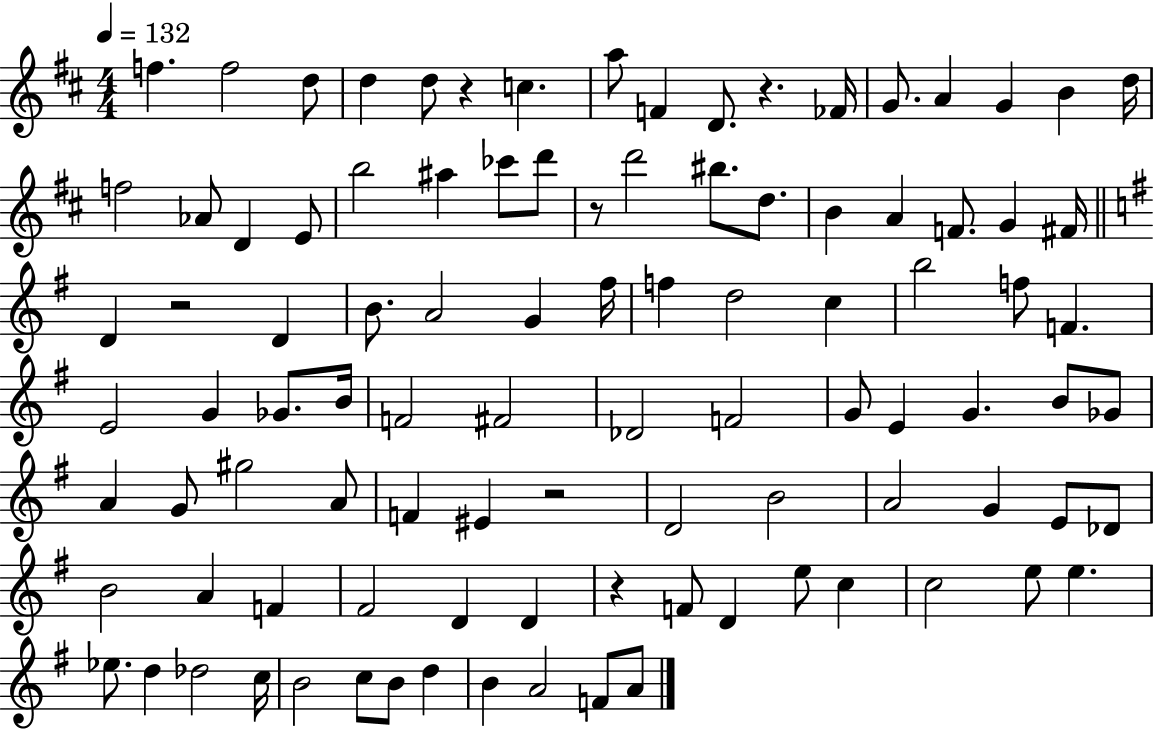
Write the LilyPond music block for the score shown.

{
  \clef treble
  \numericTimeSignature
  \time 4/4
  \key d \major
  \tempo 4 = 132
  f''4. f''2 d''8 | d''4 d''8 r4 c''4. | a''8 f'4 d'8. r4. fes'16 | g'8. a'4 g'4 b'4 d''16 | \break f''2 aes'8 d'4 e'8 | b''2 ais''4 ces'''8 d'''8 | r8 d'''2 bis''8. d''8. | b'4 a'4 f'8. g'4 fis'16 | \break \bar "||" \break \key g \major d'4 r2 d'4 | b'8. a'2 g'4 fis''16 | f''4 d''2 c''4 | b''2 f''8 f'4. | \break e'2 g'4 ges'8. b'16 | f'2 fis'2 | des'2 f'2 | g'8 e'4 g'4. b'8 ges'8 | \break a'4 g'8 gis''2 a'8 | f'4 eis'4 r2 | d'2 b'2 | a'2 g'4 e'8 des'8 | \break b'2 a'4 f'4 | fis'2 d'4 d'4 | r4 f'8 d'4 e''8 c''4 | c''2 e''8 e''4. | \break ees''8. d''4 des''2 c''16 | b'2 c''8 b'8 d''4 | b'4 a'2 f'8 a'8 | \bar "|."
}